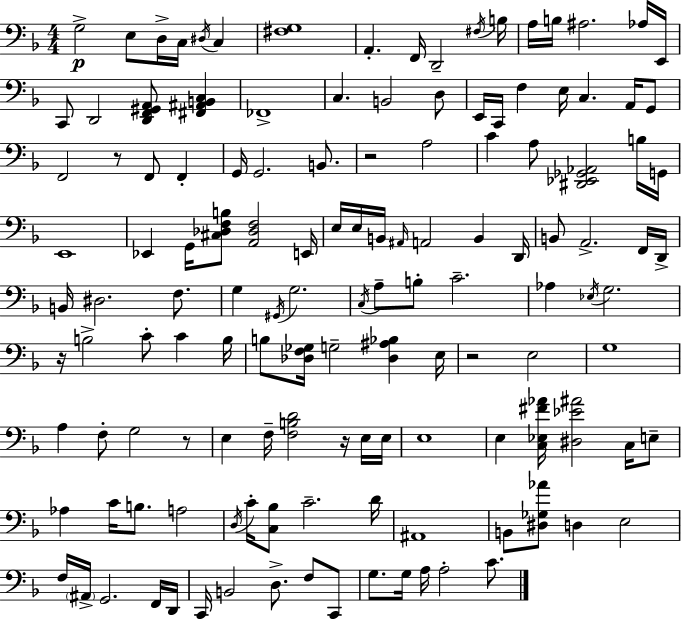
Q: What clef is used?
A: bass